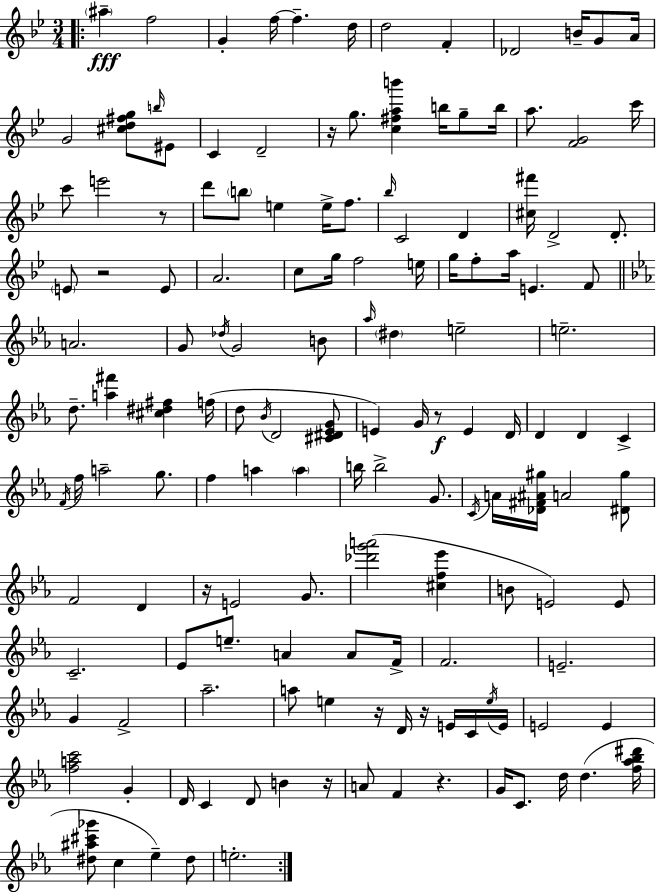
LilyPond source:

{
  \clef treble
  \numericTimeSignature
  \time 3/4
  \key bes \major
  \repeat volta 2 { \bar ".|:" \parenthesize ais''4--\fff f''2 | g'4-. f''16~ f''4.-- d''16 | d''2 f'4-. | des'2 b'16-- g'8 a'16 | \break g'2 <cis'' d'' fis'' g''>8 \grace { b''16 } eis'8 | c'4 d'2-- | r16 g''8. <c'' fis'' a'' b'''>4 b''16 g''8-- b''16 | a''8. <f' g'>2 c'''16 | \break c'''8 e'''2 r8 | d'''8 \parenthesize b''8 e''4 e''16-> f''8. | \grace { bes''16 } c'2 d'4 | <cis'' fis'''>16 d'2-> d'8.-. | \break \parenthesize e'8 r2 e'8 | a'2. | c''8 g''16 f''2 e''16 | g''16 f''8-. a''16 e'4. f'8 | \break \bar "||" \break \key ees \major a'2. | g'8 \acciaccatura { des''16 } g'2 b'8 | \grace { aes''16 } \parenthesize dis''4 e''2-- | e''2.-- | \break d''8.-- <a'' fis'''>4 <cis'' dis'' fis''>4 f''16( | d''8 \acciaccatura { bes'16 } d'2 <cis' dis' ees' g'>8 | e'4) g'16 r8\f e'4 d'16 | d'4 d'4 c'4-> | \break \acciaccatura { f'16 } f''16 a''2-- g''8. | f''4 a''4 \parenthesize a''4 | b''16 b''2-> g'8. | \acciaccatura { c'16 } a'16 <des' fis' ais' gis''>16 a'2 <dis' gis''>8 | \break f'2 d'4 | r16 e'2 g'8. | <des''' g''' a'''>2( <cis'' f'' ees'''>4 | b'8 e'2) e'8 | \break c'2.-- | ees'8 e''8.-- a'4 a'8 f'16-> | f'2. | e'2.-- | \break g'4 f'2-> | aes''2.-- | a''8 e''4 r16 d'16 r16 e'16 c'16 \acciaccatura { e''16 } e'16 | e'2 e'4 | \break <f'' a'' c'''>2 g'4-. | d'16 c'4 d'8 b'4 r16 | a'8 f'4 r4. | g'16 c'8. d''16 d''4.( <f'' aes'' bes'' dis'''>16 | \break <dis'' ais'' cis''' ges'''>8 c''4 ees''4--) dis''8 | e''2.-. | }
}